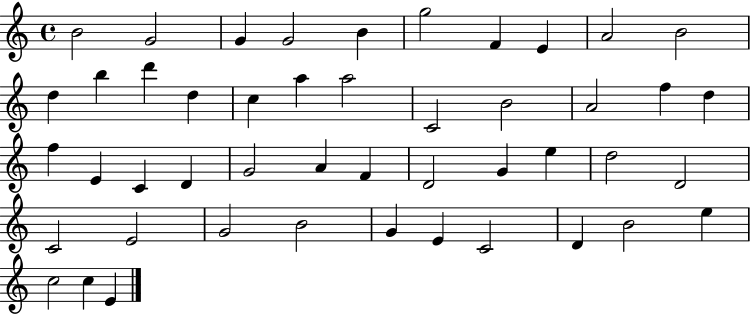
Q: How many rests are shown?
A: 0